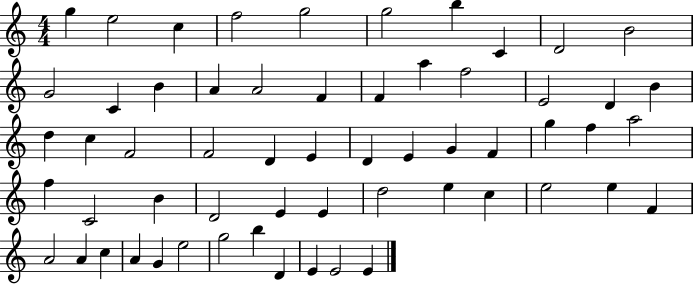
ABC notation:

X:1
T:
M:4/4
L:1/8
K:C
g2 e4 c2 | f4 g4 | g4 b2 C2 | D4 B4 |
G4 C2 B2 | A2 A4 F2 | F2 a2 f4 | E4 D2 B2 |
d2 c2 F4 | F4 D2 E2 | D2 E2 G2 F2 | g2 f2 a4 |
f2 C4 B2 | D4 E2 E2 | d4 e2 c2 | e4 e2 F2 |
A4 A2 c2 | A2 G2 e4 | g4 b2 D2 | E2 E4 E2 |]